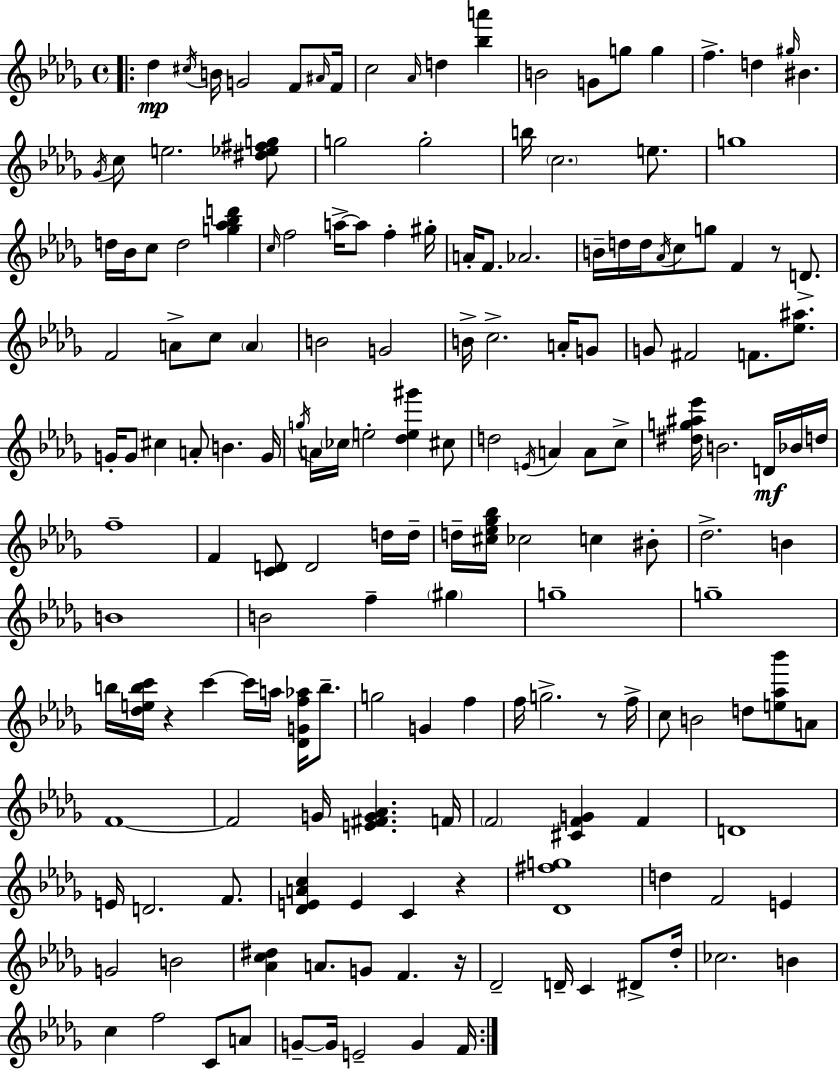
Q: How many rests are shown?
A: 5